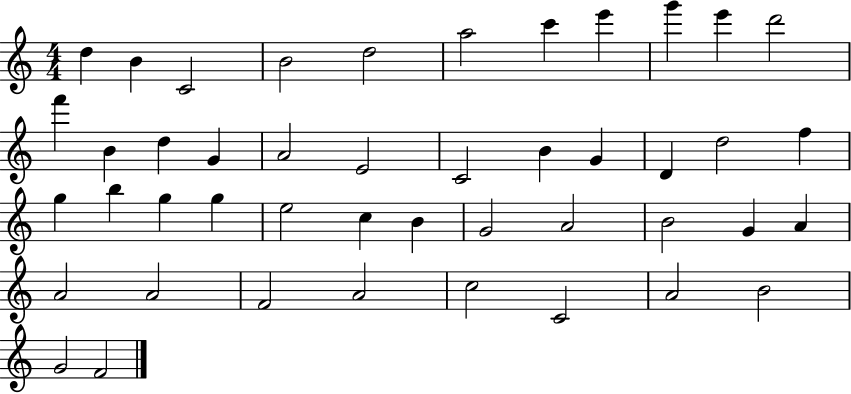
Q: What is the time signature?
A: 4/4